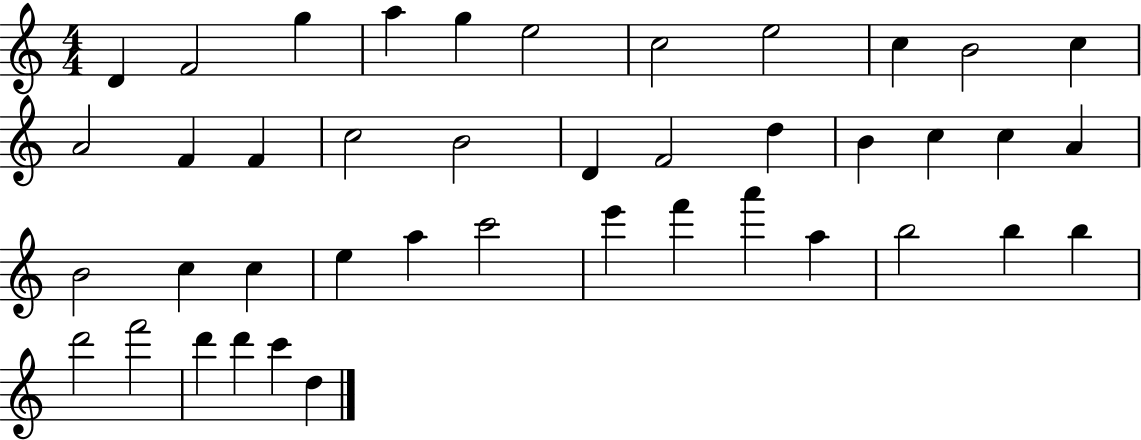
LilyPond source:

{
  \clef treble
  \numericTimeSignature
  \time 4/4
  \key c \major
  d'4 f'2 g''4 | a''4 g''4 e''2 | c''2 e''2 | c''4 b'2 c''4 | \break a'2 f'4 f'4 | c''2 b'2 | d'4 f'2 d''4 | b'4 c''4 c''4 a'4 | \break b'2 c''4 c''4 | e''4 a''4 c'''2 | e'''4 f'''4 a'''4 a''4 | b''2 b''4 b''4 | \break d'''2 f'''2 | d'''4 d'''4 c'''4 d''4 | \bar "|."
}